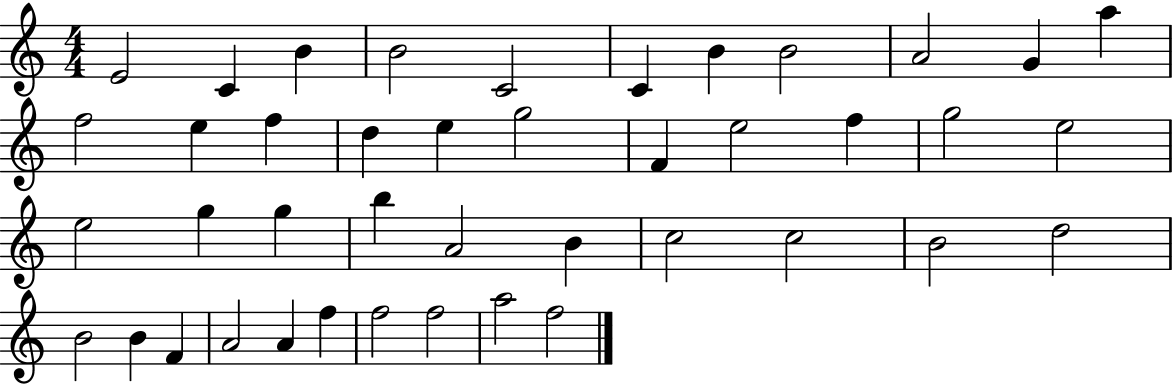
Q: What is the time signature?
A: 4/4